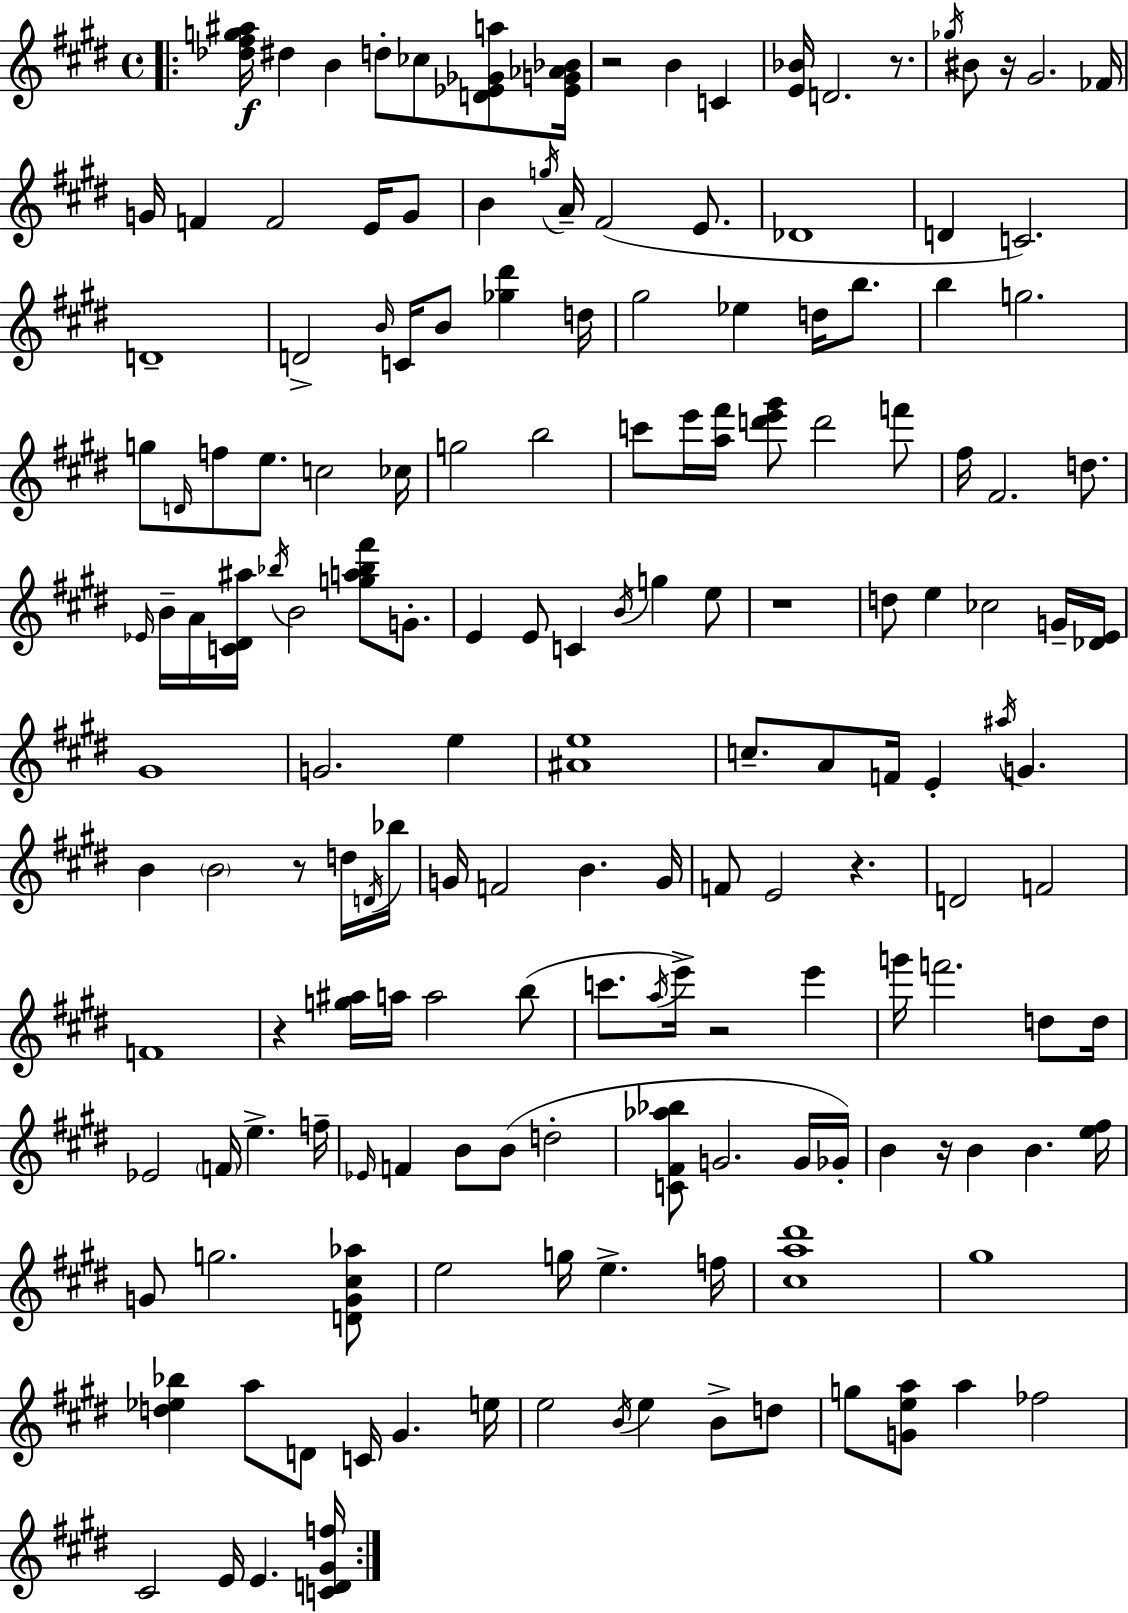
[Db5,F#5,G5,A#5]/s D#5/q B4/q D5/e Cb5/e [D4,Eb4,Gb4,A5]/e [Eb4,G4,Ab4,Bb4]/s R/h B4/q C4/q [E4,Bb4]/s D4/h. R/e. {Gb5/s} B#4/e R/s G#4/h. Fb4/s G4/s F4/q F4/h E4/s G4/e B4/q {G5/s} A4/s F#4/h E4/e. Db4/w D4/q C4/h. D4/w D4/h {B4/s} C4/s B4/e [Gb5,D#6]/q D5/s G#5/h Eb5/q D5/s B5/e. B5/q G5/h. G5/e {D4/s} F5/e E5/e. C5/h Cb5/s G5/h B5/h C6/e E6/s [A5,F#6]/s [D6,E6,G#6]/e D6/h F6/e F#5/s F#4/h. D5/e. {Eb4/s} B4/s A4/s [C4,D#4,A#5]/s {Bb5/s} B4/h [G5,A5,Bb5,F#6]/e G4/e. E4/q E4/e C4/q {B4/s} G5/q E5/e R/w D5/e E5/q Cb5/h G4/s [Db4,E4]/s G#4/w G4/h. E5/q [A#4,E5]/w C5/e. A4/e F4/s E4/q {A#5/s} G4/q. B4/q B4/h R/e D5/s {D4/s} Bb5/s G4/s F4/h B4/q. G4/s F4/e E4/h R/q. D4/h F4/h F4/w R/q [G5,A#5]/s A5/s A5/h B5/e C6/e. {A5/s} E6/s R/h E6/q G6/s F6/h. D5/e D5/s Eb4/h F4/s E5/q. F5/s {Eb4/s} F4/q B4/e B4/e D5/h [C4,F#4,Ab5,Bb5]/e G4/h. G4/s Gb4/s B4/q R/s B4/q B4/q. [E5,F#5]/s G4/e G5/h. [D4,G4,C#5,Ab5]/e E5/h G5/s E5/q. F5/s [C#5,A5,D#6]/w G#5/w [D5,Eb5,Bb5]/q A5/e D4/e C4/s G#4/q. E5/s E5/h {B4/s} E5/q B4/e D5/e G5/e [G4,E5,A5]/e A5/q Fb5/h C#4/h E4/s E4/q. [C4,D4,G#4,F5]/s